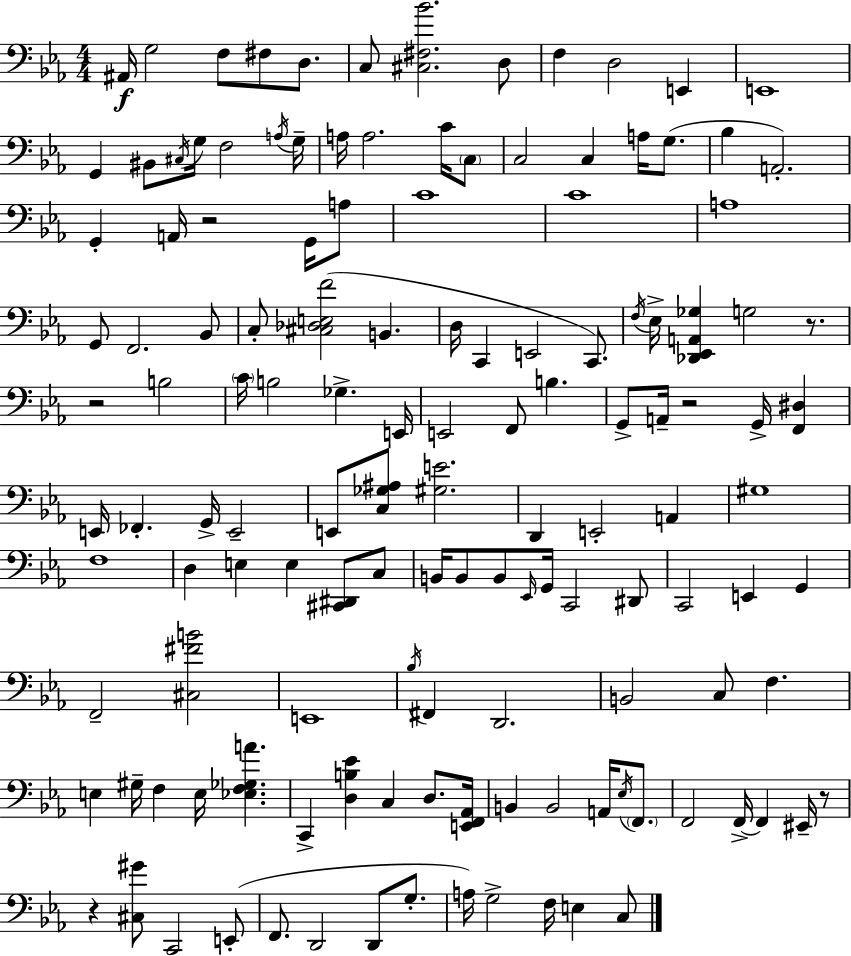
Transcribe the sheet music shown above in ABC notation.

X:1
T:
M:4/4
L:1/8
K:Eb clef=bass
!f!^A,,/2 G,4 F, ^F, D,3/2 | C, [^C,^F,B]6 D, | F,2 D,4 =E,,2 | =E,,8 |
G,,2 ^B,, {/^C,/2} G,/2 F,4 {/=A,/2} !tenuto!G,/2 | =A,/2 =A,6 C/2 C, | C,4 C,2 =A,/2 (G,3/2 | B,2 .=A,,6) |
.G,,2 =A,,/2 z4 G,,/2 =A, | C8 | C8 | =A,8 |
G,, F,,6 B,, | .C, ([^C,_D,=E,F]4 =B,,3 | D,/2 C,,2 =E,,4 C,,3/2) | {/F,/2} !accent!E,/2 [_D,,E,,=A,,_G,]2 =G,4 z3/2 |
z4 =B,4 | C/2 =B,4 !accent!_G,3 =E,,/2 | =E,,4 F,, =B,3 | !accent!G,, !tenuto!=A,,/2 z4 !accent!G,,/2 [F,,^D,]2 |
=E,,/2 ._F,,3 !accent!G,,/2 !tenuto!=E,,4 | =E,, [C,_G,^A,] [^G,=E]6 | D,,2 .=E,,4 =A,,2 | ^G,8 |
F,8 | D,2 =E,2 =E,2 [^C,,^D,,] =C, | =B,,/2 =B,, =B,, {E,,/2} G,,/2 C,,4 ^D,, | C,,4 =E,,2 G,,2 |
!tenuto!F,,4 [^C,^F=B]4 | =E,,8 | {/B,/2} ^F,,2 D,,6 | =B,,4 C, F,3 |
=E,2 !tenuto!^G,/2 F,2 =E,/2 [_E,F,_G,=A]3 | !accent!C,,2 [D,=B,E]2 C,2 D,3/2 [=E,,F,,A,,]/2 | =B,,2 =B,,4 =A,,/2 {/E,/2} F,,3/2 | F,,4 !accent!F,,/2- F,,2 !tenuto!^E,,/2 z |
z2 [^C,^G] =C,,4 (.=E,, | F,,3/2 D,,4 D,, .G,3/2 | =A,/2) !accent!G,4 F,/2 =E,2 C, |]